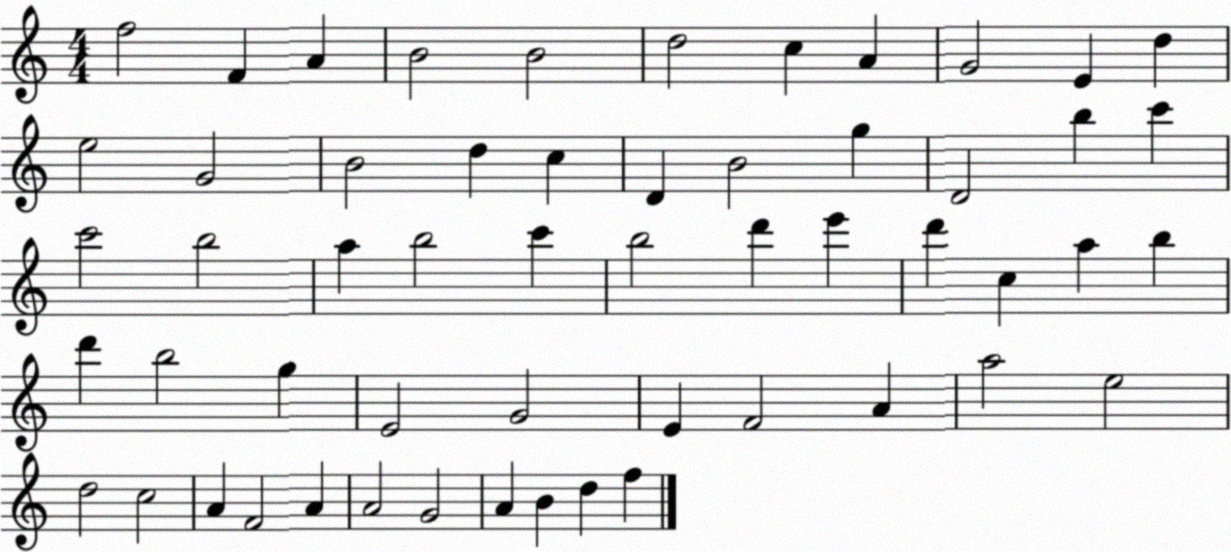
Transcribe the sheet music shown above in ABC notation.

X:1
T:
M:4/4
L:1/8
K:C
f4 F2 A2 | B4 B4 | d4 c2 A2 | G4 E2 d2 |
e4 G4 | B4 d2 c2 | D2 B4 g2 | D4 b2 c'2 |
c'4 b4 | a2 b4 c'2 | b4 d'2 e'2 | d'2 c2 a2 b2 |
d'2 b4 g2 | E4 G4 | E2 F4 A2 | a4 e4 |
d4 c4 | A2 F4 A2 | A4 G4 | A2 B2 d2 f2 |]